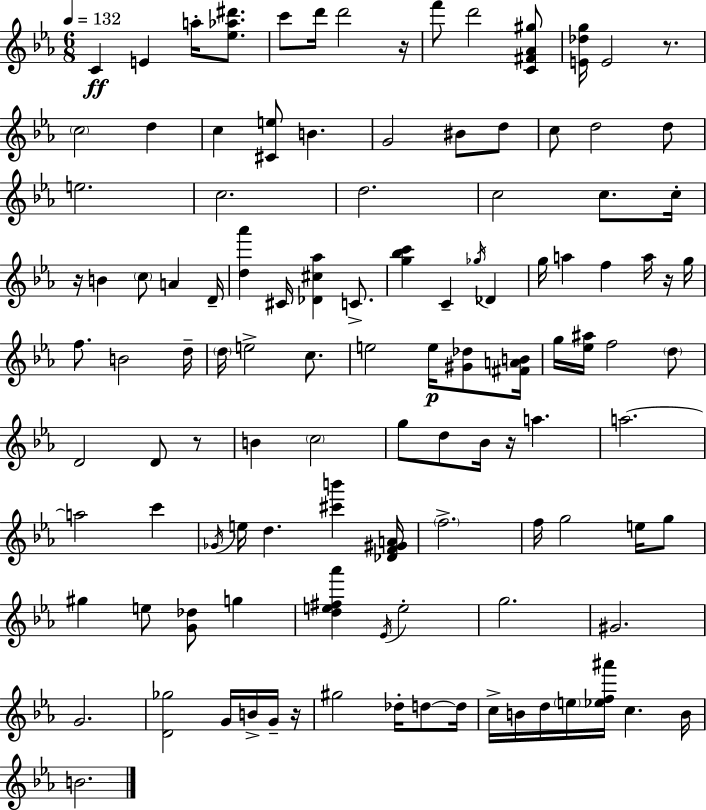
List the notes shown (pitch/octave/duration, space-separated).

C4/q E4/q A5/s [Eb5,Ab5,D#6]/e. C6/e D6/s D6/h R/s F6/e D6/h [C4,F#4,Ab4,G#5]/e [E4,Db5,G5]/s E4/h R/e. C5/h D5/q C5/q [C#4,E5]/e B4/q. G4/h B#4/e D5/e C5/e D5/h D5/e E5/h. C5/h. D5/h. C5/h C5/e. C5/s R/s B4/q C5/e A4/q D4/s [D5,Ab6]/q C#4/s [Db4,C#5,Ab5]/q C4/e. [G5,Bb5,C6]/q C4/q {Gb5/s} Db4/q G5/s A5/q F5/q A5/s R/s G5/s F5/e. B4/h D5/s D5/s E5/h C5/e. E5/h E5/s [G#4,Db5]/e [F#4,A4,B4]/s G5/s [Eb5,A#5]/s F5/h D5/e D4/h D4/e R/e B4/q C5/h G5/e D5/e Bb4/s R/s A5/q. A5/h. A5/h C6/q {Gb4/s} E5/s D5/q. [C#6,B6]/q [Db4,F4,G#4,A4]/s F5/h. F5/s G5/h E5/s G5/e G#5/q E5/e [G4,Db5]/e G5/q [D5,E5,F#5,Ab6]/q {Eb4/s} E5/h G5/h. G#4/h. G4/h. [D4,Gb5]/h G4/s B4/s G4/s R/s G#5/h Db5/s D5/e D5/s C5/s B4/s D5/s E5/s [Eb5,F5,A#6]/s C5/q. B4/s B4/h.